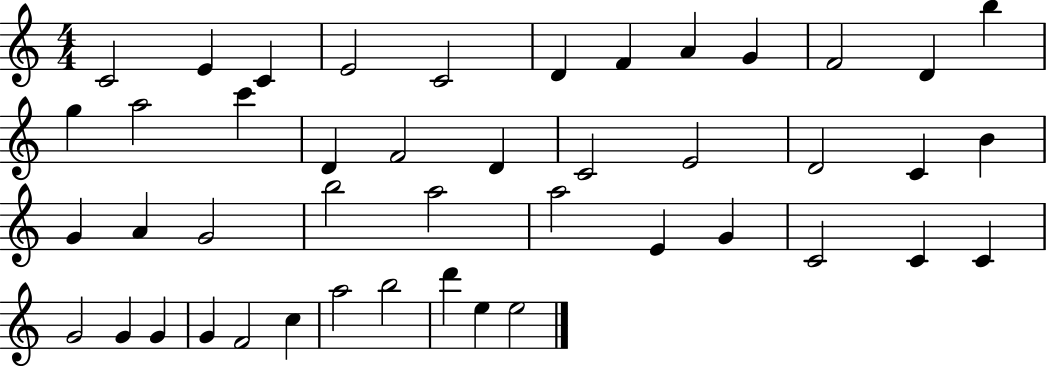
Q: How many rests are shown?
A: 0